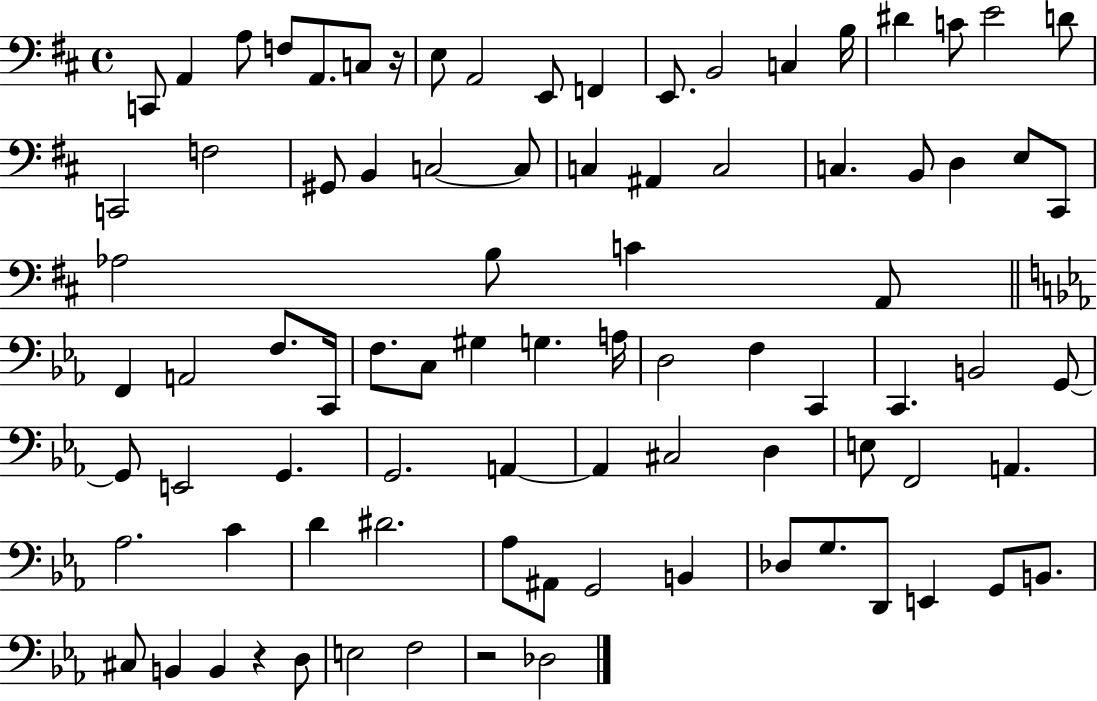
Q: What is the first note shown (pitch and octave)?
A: C2